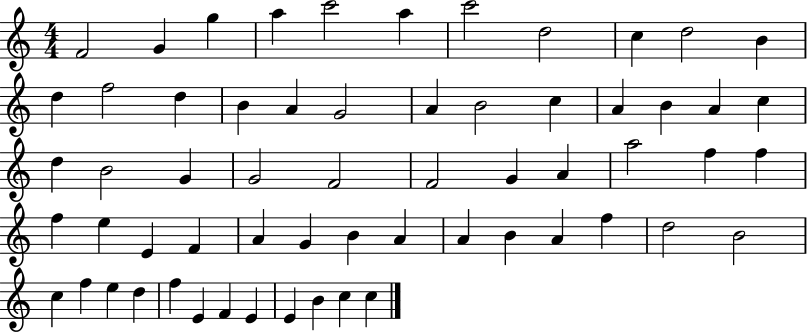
F4/h G4/q G5/q A5/q C6/h A5/q C6/h D5/h C5/q D5/h B4/q D5/q F5/h D5/q B4/q A4/q G4/h A4/q B4/h C5/q A4/q B4/q A4/q C5/q D5/q B4/h G4/q G4/h F4/h F4/h G4/q A4/q A5/h F5/q F5/q F5/q E5/q E4/q F4/q A4/q G4/q B4/q A4/q A4/q B4/q A4/q F5/q D5/h B4/h C5/q F5/q E5/q D5/q F5/q E4/q F4/q E4/q E4/q B4/q C5/q C5/q